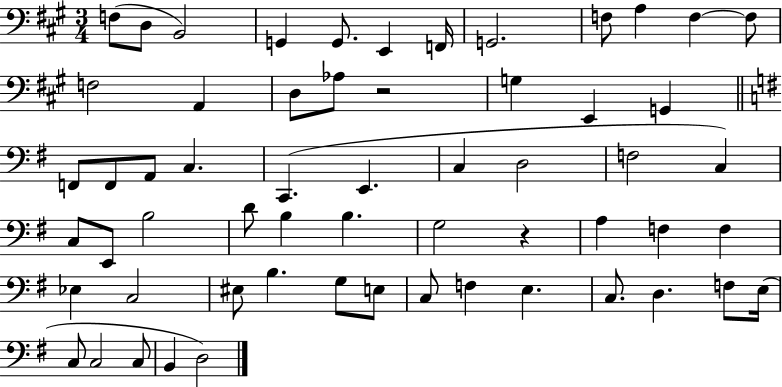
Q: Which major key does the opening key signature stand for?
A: A major